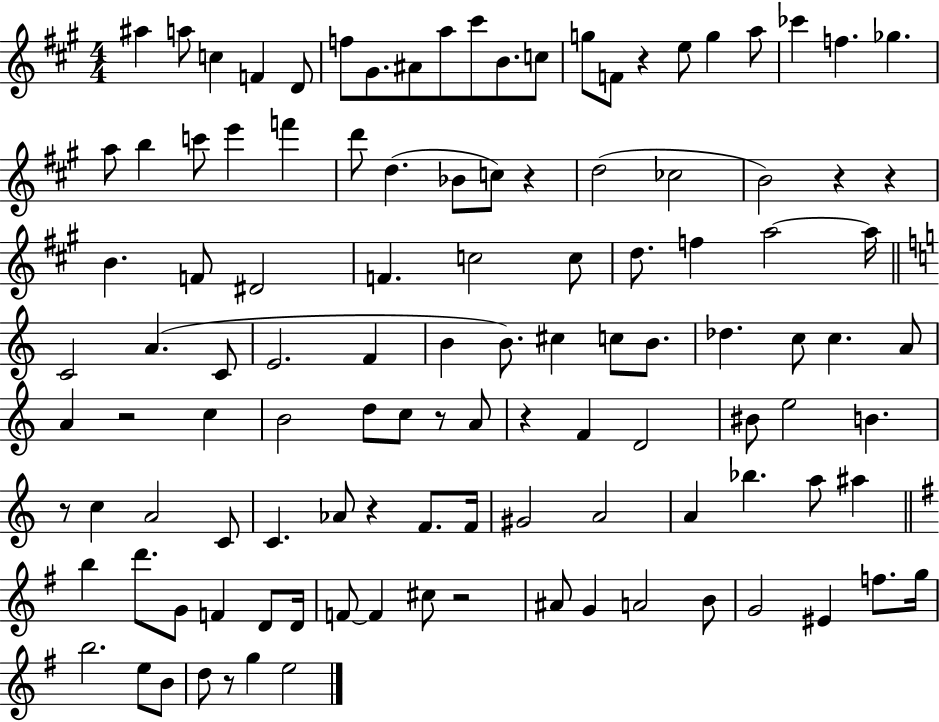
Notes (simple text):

A#5/q A5/e C5/q F4/q D4/e F5/e G#4/e. A#4/e A5/e C#6/e B4/e. C5/e G5/e F4/e R/q E5/e G5/q A5/e Cb6/q F5/q. Gb5/q. A5/e B5/q C6/e E6/q F6/q D6/e D5/q. Bb4/e C5/e R/q D5/h Cb5/h B4/h R/q R/q B4/q. F4/e D#4/h F4/q. C5/h C5/e D5/e. F5/q A5/h A5/s C4/h A4/q. C4/e E4/h. F4/q B4/q B4/e. C#5/q C5/e B4/e. Db5/q. C5/e C5/q. A4/e A4/q R/h C5/q B4/h D5/e C5/e R/e A4/e R/q F4/q D4/h B#4/e E5/h B4/q. R/e C5/q A4/h C4/e C4/q. Ab4/e R/q F4/e. F4/s G#4/h A4/h A4/q Bb5/q. A5/e A#5/q B5/q D6/e. G4/e F4/q D4/e D4/s F4/e F4/q C#5/e R/h A#4/e G4/q A4/h B4/e G4/h E#4/q F5/e. G5/s B5/h. E5/e B4/e D5/e R/e G5/q E5/h